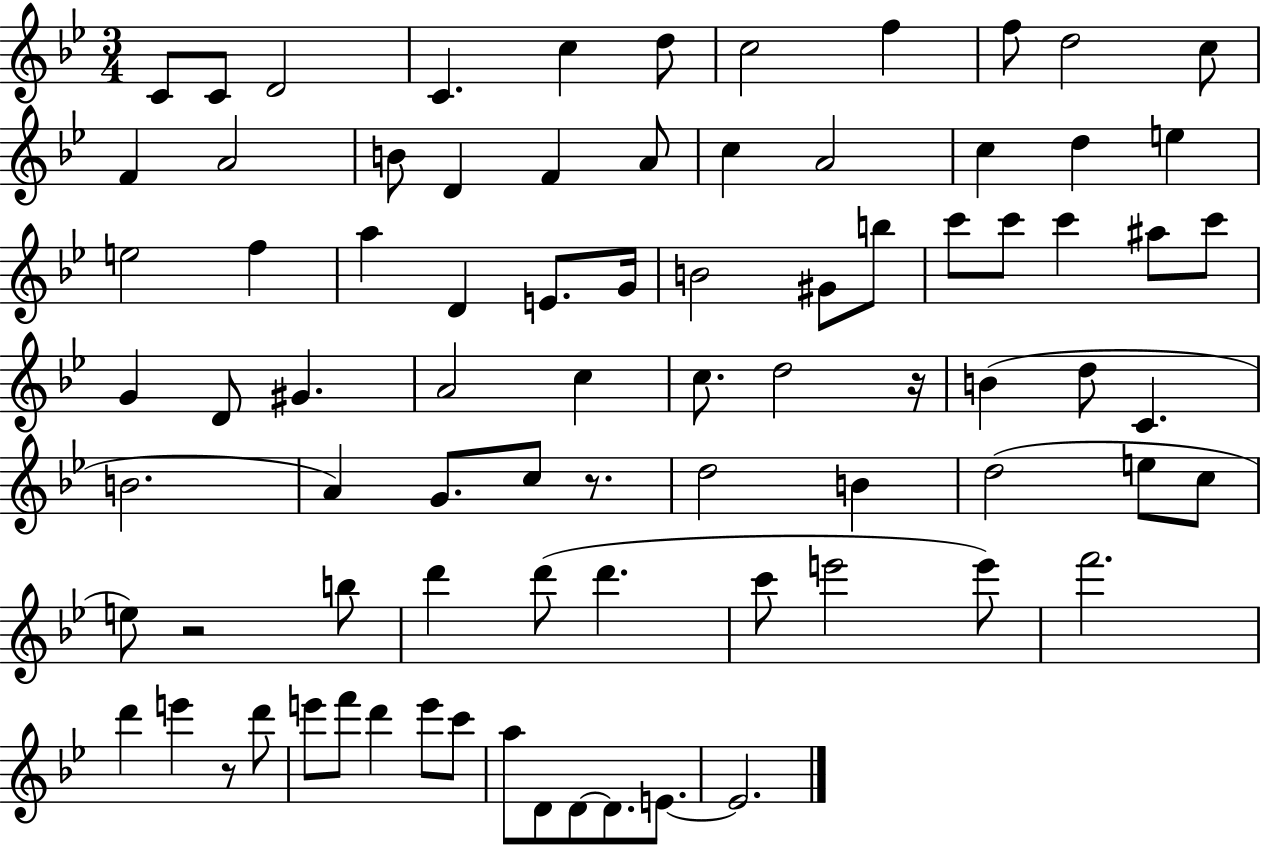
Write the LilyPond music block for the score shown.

{
  \clef treble
  \numericTimeSignature
  \time 3/4
  \key bes \major
  c'8 c'8 d'2 | c'4. c''4 d''8 | c''2 f''4 | f''8 d''2 c''8 | \break f'4 a'2 | b'8 d'4 f'4 a'8 | c''4 a'2 | c''4 d''4 e''4 | \break e''2 f''4 | a''4 d'4 e'8. g'16 | b'2 gis'8 b''8 | c'''8 c'''8 c'''4 ais''8 c'''8 | \break g'4 d'8 gis'4. | a'2 c''4 | c''8. d''2 r16 | b'4( d''8 c'4. | \break b'2. | a'4) g'8. c''8 r8. | d''2 b'4 | d''2( e''8 c''8 | \break e''8) r2 b''8 | d'''4 d'''8( d'''4. | c'''8 e'''2 e'''8) | f'''2. | \break d'''4 e'''4 r8 d'''8 | e'''8 f'''8 d'''4 e'''8 c'''8 | a''8 d'8 d'8~ d'8. e'8.~ | e'2. | \break \bar "|."
}